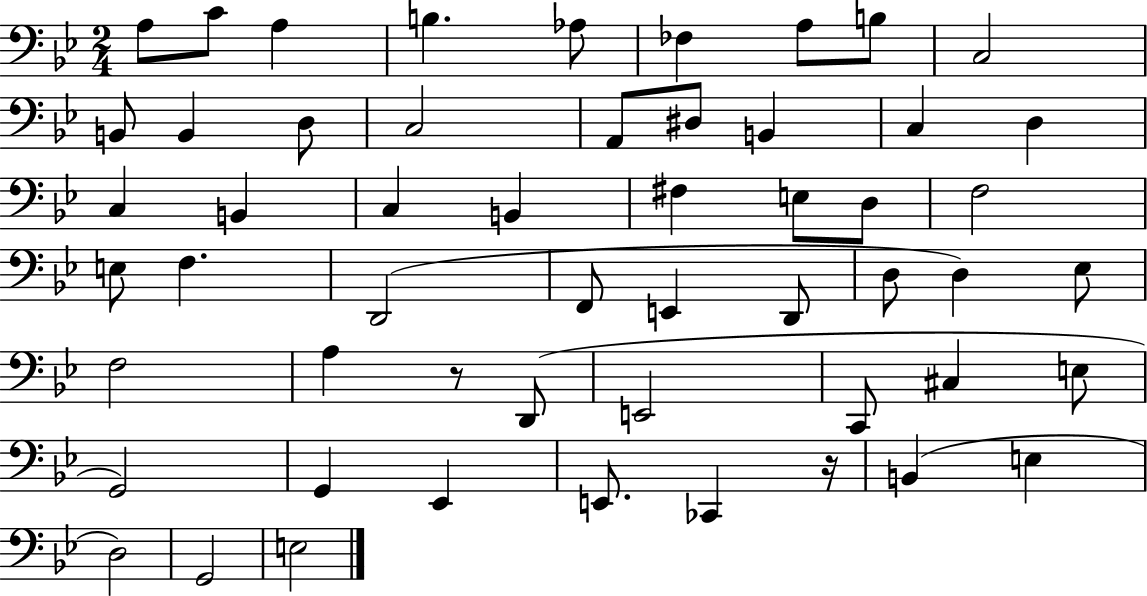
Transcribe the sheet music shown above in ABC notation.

X:1
T:
M:2/4
L:1/8
K:Bb clef=bass
A, C A,2 | =B,3 _A, | _F,2 A, =B, | C,4 |
=B,, =B,,2 D, | C,4 | A,, ^D, =B,,2 | C,2 D,2 |
C,2 =B,,2 | C,2 =B,,2 | ^F,2 =E, D, | F,4 |
=E, F,3 | (D,,4 | F,, =E,,2 D,, | D, D,2) E, |
F,4 | A,2 z (D,, | =E,,4 | C,, ^C,2 =E, |
G,,4) | G,,2 E,,2 | =E,,3/2 _C,,2 z/2 | (=B,,2 =E,2 |
D,4) | G,,4 | =E,4 |]